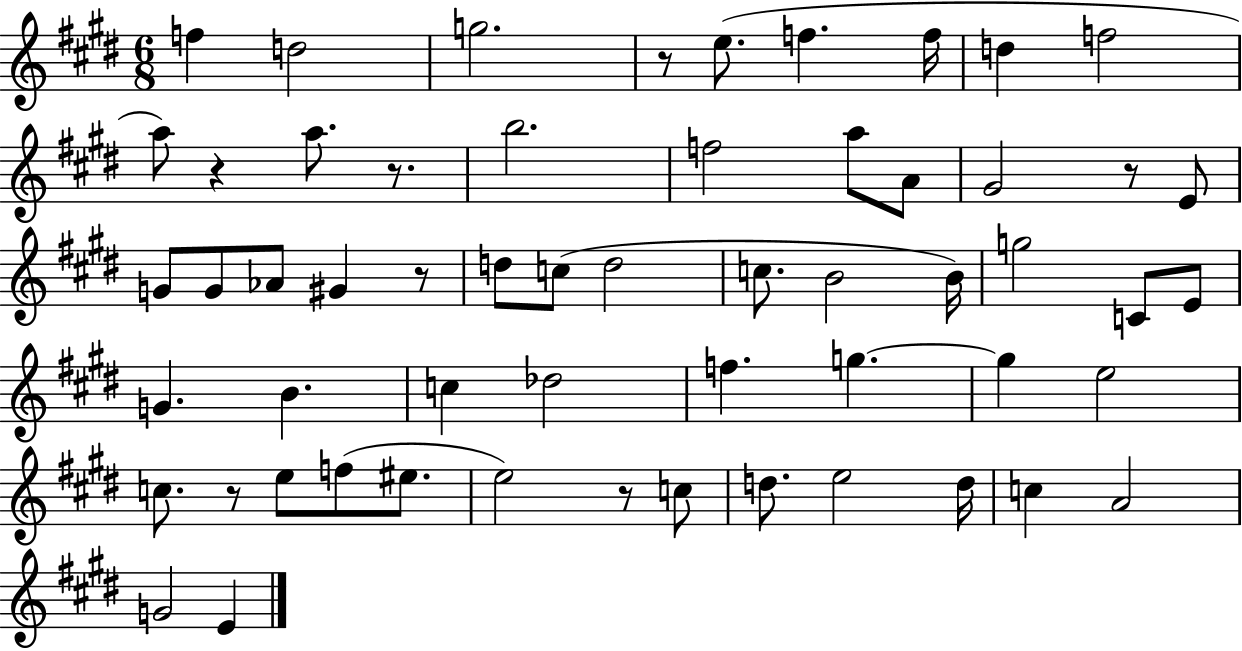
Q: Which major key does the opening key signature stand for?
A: E major